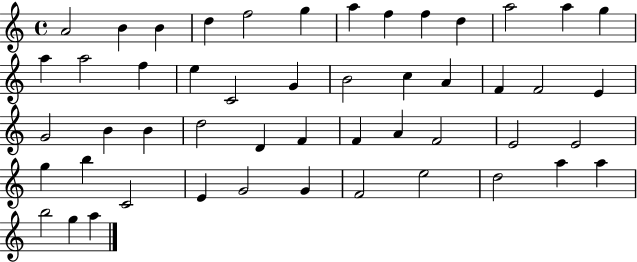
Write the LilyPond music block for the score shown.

{
  \clef treble
  \time 4/4
  \defaultTimeSignature
  \key c \major
  a'2 b'4 b'4 | d''4 f''2 g''4 | a''4 f''4 f''4 d''4 | a''2 a''4 g''4 | \break a''4 a''2 f''4 | e''4 c'2 g'4 | b'2 c''4 a'4 | f'4 f'2 e'4 | \break g'2 b'4 b'4 | d''2 d'4 f'4 | f'4 a'4 f'2 | e'2 e'2 | \break g''4 b''4 c'2 | e'4 g'2 g'4 | f'2 e''2 | d''2 a''4 a''4 | \break b''2 g''4 a''4 | \bar "|."
}